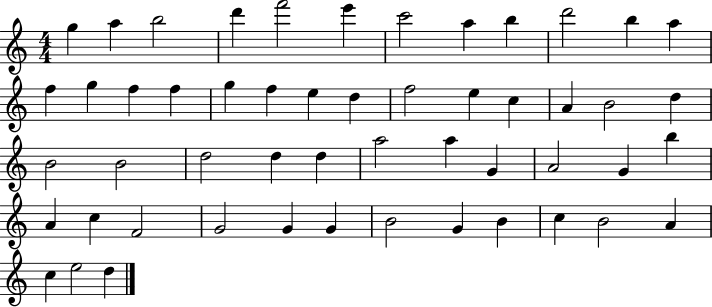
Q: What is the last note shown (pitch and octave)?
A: D5